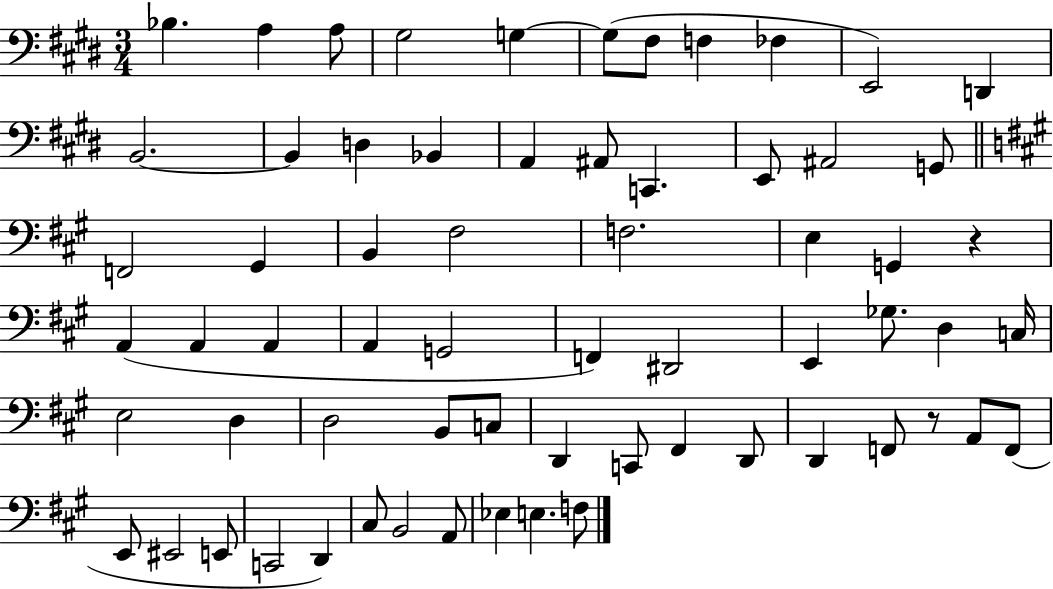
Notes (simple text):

Bb3/q. A3/q A3/e G#3/h G3/q G3/e F#3/e F3/q Fb3/q E2/h D2/q B2/h. B2/q D3/q Bb2/q A2/q A#2/e C2/q. E2/e A#2/h G2/e F2/h G#2/q B2/q F#3/h F3/h. E3/q G2/q R/q A2/q A2/q A2/q A2/q G2/h F2/q D#2/h E2/q Gb3/e. D3/q C3/s E3/h D3/q D3/h B2/e C3/e D2/q C2/e F#2/q D2/e D2/q F2/e R/e A2/e F2/e E2/e E#2/h E2/e C2/h D2/q C#3/e B2/h A2/e Eb3/q E3/q. F3/e